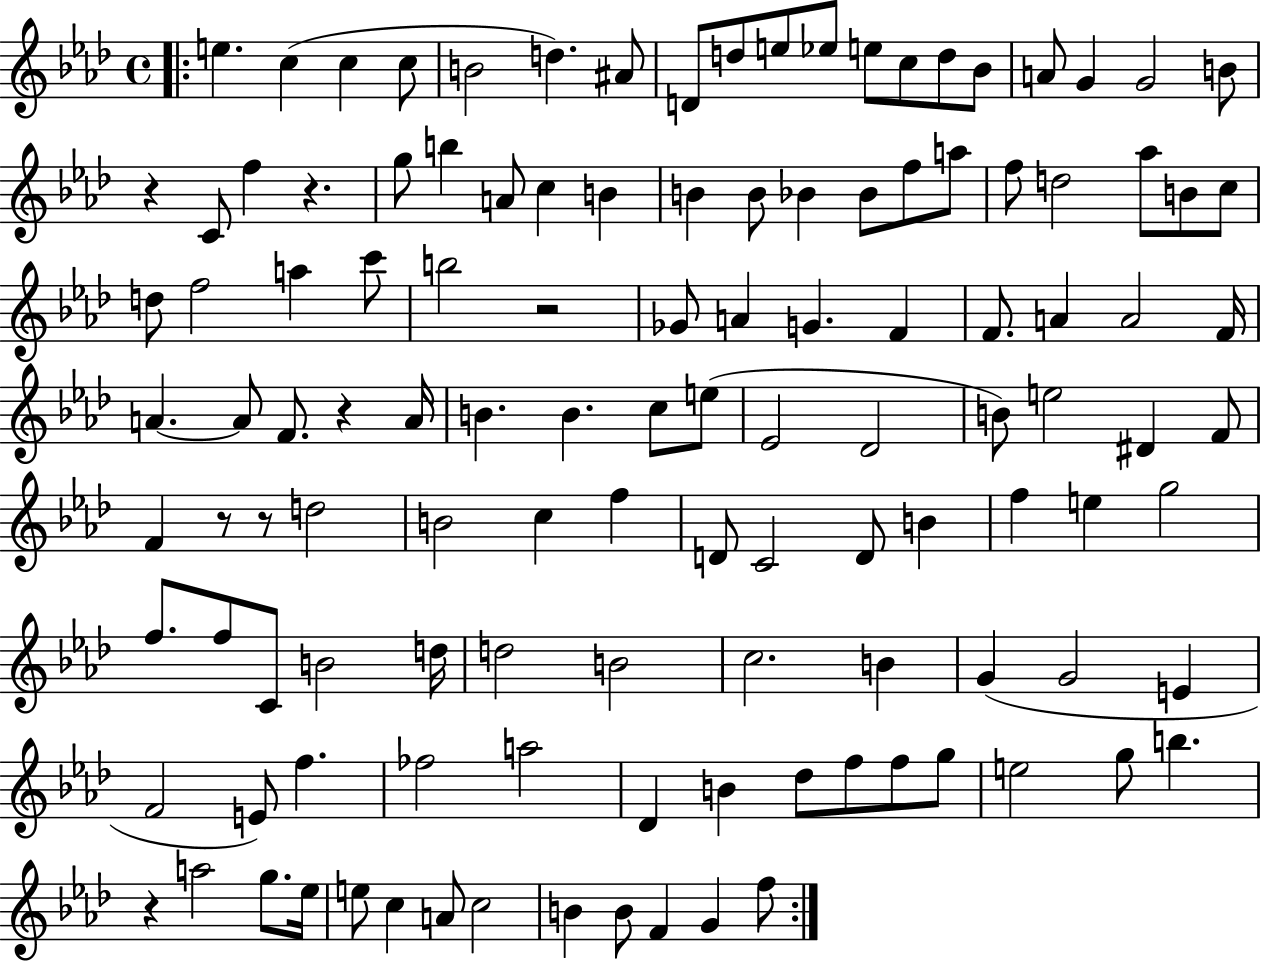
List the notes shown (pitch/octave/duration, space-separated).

E5/q. C5/q C5/q C5/e B4/h D5/q. A#4/e D4/e D5/e E5/e Eb5/e E5/e C5/e D5/e Bb4/e A4/e G4/q G4/h B4/e R/q C4/e F5/q R/q. G5/e B5/q A4/e C5/q B4/q B4/q B4/e Bb4/q Bb4/e F5/e A5/e F5/e D5/h Ab5/e B4/e C5/e D5/e F5/h A5/q C6/e B5/h R/h Gb4/e A4/q G4/q. F4/q F4/e. A4/q A4/h F4/s A4/q. A4/e F4/e. R/q A4/s B4/q. B4/q. C5/e E5/e Eb4/h Db4/h B4/e E5/h D#4/q F4/e F4/q R/e R/e D5/h B4/h C5/q F5/q D4/e C4/h D4/e B4/q F5/q E5/q G5/h F5/e. F5/e C4/e B4/h D5/s D5/h B4/h C5/h. B4/q G4/q G4/h E4/q F4/h E4/e F5/q. Fb5/h A5/h Db4/q B4/q Db5/e F5/e F5/e G5/e E5/h G5/e B5/q. R/q A5/h G5/e. Eb5/s E5/e C5/q A4/e C5/h B4/q B4/e F4/q G4/q F5/e